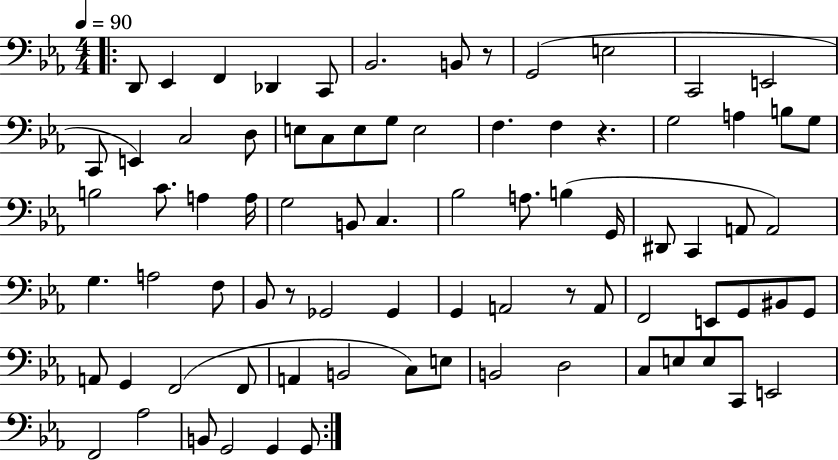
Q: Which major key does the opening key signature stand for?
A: Eb major